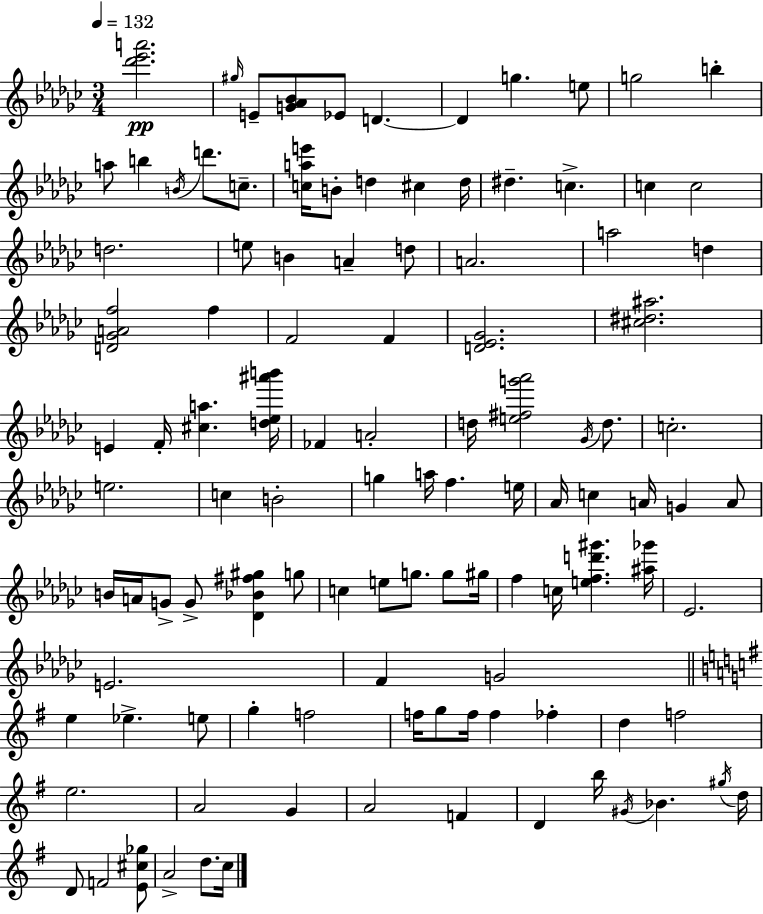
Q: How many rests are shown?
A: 0